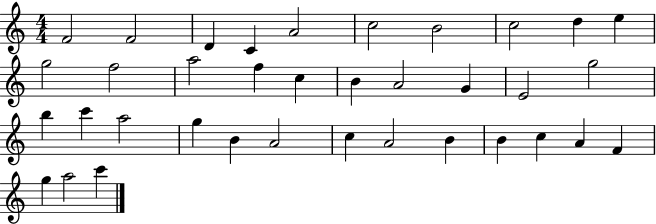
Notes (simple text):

F4/h F4/h D4/q C4/q A4/h C5/h B4/h C5/h D5/q E5/q G5/h F5/h A5/h F5/q C5/q B4/q A4/h G4/q E4/h G5/h B5/q C6/q A5/h G5/q B4/q A4/h C5/q A4/h B4/q B4/q C5/q A4/q F4/q G5/q A5/h C6/q